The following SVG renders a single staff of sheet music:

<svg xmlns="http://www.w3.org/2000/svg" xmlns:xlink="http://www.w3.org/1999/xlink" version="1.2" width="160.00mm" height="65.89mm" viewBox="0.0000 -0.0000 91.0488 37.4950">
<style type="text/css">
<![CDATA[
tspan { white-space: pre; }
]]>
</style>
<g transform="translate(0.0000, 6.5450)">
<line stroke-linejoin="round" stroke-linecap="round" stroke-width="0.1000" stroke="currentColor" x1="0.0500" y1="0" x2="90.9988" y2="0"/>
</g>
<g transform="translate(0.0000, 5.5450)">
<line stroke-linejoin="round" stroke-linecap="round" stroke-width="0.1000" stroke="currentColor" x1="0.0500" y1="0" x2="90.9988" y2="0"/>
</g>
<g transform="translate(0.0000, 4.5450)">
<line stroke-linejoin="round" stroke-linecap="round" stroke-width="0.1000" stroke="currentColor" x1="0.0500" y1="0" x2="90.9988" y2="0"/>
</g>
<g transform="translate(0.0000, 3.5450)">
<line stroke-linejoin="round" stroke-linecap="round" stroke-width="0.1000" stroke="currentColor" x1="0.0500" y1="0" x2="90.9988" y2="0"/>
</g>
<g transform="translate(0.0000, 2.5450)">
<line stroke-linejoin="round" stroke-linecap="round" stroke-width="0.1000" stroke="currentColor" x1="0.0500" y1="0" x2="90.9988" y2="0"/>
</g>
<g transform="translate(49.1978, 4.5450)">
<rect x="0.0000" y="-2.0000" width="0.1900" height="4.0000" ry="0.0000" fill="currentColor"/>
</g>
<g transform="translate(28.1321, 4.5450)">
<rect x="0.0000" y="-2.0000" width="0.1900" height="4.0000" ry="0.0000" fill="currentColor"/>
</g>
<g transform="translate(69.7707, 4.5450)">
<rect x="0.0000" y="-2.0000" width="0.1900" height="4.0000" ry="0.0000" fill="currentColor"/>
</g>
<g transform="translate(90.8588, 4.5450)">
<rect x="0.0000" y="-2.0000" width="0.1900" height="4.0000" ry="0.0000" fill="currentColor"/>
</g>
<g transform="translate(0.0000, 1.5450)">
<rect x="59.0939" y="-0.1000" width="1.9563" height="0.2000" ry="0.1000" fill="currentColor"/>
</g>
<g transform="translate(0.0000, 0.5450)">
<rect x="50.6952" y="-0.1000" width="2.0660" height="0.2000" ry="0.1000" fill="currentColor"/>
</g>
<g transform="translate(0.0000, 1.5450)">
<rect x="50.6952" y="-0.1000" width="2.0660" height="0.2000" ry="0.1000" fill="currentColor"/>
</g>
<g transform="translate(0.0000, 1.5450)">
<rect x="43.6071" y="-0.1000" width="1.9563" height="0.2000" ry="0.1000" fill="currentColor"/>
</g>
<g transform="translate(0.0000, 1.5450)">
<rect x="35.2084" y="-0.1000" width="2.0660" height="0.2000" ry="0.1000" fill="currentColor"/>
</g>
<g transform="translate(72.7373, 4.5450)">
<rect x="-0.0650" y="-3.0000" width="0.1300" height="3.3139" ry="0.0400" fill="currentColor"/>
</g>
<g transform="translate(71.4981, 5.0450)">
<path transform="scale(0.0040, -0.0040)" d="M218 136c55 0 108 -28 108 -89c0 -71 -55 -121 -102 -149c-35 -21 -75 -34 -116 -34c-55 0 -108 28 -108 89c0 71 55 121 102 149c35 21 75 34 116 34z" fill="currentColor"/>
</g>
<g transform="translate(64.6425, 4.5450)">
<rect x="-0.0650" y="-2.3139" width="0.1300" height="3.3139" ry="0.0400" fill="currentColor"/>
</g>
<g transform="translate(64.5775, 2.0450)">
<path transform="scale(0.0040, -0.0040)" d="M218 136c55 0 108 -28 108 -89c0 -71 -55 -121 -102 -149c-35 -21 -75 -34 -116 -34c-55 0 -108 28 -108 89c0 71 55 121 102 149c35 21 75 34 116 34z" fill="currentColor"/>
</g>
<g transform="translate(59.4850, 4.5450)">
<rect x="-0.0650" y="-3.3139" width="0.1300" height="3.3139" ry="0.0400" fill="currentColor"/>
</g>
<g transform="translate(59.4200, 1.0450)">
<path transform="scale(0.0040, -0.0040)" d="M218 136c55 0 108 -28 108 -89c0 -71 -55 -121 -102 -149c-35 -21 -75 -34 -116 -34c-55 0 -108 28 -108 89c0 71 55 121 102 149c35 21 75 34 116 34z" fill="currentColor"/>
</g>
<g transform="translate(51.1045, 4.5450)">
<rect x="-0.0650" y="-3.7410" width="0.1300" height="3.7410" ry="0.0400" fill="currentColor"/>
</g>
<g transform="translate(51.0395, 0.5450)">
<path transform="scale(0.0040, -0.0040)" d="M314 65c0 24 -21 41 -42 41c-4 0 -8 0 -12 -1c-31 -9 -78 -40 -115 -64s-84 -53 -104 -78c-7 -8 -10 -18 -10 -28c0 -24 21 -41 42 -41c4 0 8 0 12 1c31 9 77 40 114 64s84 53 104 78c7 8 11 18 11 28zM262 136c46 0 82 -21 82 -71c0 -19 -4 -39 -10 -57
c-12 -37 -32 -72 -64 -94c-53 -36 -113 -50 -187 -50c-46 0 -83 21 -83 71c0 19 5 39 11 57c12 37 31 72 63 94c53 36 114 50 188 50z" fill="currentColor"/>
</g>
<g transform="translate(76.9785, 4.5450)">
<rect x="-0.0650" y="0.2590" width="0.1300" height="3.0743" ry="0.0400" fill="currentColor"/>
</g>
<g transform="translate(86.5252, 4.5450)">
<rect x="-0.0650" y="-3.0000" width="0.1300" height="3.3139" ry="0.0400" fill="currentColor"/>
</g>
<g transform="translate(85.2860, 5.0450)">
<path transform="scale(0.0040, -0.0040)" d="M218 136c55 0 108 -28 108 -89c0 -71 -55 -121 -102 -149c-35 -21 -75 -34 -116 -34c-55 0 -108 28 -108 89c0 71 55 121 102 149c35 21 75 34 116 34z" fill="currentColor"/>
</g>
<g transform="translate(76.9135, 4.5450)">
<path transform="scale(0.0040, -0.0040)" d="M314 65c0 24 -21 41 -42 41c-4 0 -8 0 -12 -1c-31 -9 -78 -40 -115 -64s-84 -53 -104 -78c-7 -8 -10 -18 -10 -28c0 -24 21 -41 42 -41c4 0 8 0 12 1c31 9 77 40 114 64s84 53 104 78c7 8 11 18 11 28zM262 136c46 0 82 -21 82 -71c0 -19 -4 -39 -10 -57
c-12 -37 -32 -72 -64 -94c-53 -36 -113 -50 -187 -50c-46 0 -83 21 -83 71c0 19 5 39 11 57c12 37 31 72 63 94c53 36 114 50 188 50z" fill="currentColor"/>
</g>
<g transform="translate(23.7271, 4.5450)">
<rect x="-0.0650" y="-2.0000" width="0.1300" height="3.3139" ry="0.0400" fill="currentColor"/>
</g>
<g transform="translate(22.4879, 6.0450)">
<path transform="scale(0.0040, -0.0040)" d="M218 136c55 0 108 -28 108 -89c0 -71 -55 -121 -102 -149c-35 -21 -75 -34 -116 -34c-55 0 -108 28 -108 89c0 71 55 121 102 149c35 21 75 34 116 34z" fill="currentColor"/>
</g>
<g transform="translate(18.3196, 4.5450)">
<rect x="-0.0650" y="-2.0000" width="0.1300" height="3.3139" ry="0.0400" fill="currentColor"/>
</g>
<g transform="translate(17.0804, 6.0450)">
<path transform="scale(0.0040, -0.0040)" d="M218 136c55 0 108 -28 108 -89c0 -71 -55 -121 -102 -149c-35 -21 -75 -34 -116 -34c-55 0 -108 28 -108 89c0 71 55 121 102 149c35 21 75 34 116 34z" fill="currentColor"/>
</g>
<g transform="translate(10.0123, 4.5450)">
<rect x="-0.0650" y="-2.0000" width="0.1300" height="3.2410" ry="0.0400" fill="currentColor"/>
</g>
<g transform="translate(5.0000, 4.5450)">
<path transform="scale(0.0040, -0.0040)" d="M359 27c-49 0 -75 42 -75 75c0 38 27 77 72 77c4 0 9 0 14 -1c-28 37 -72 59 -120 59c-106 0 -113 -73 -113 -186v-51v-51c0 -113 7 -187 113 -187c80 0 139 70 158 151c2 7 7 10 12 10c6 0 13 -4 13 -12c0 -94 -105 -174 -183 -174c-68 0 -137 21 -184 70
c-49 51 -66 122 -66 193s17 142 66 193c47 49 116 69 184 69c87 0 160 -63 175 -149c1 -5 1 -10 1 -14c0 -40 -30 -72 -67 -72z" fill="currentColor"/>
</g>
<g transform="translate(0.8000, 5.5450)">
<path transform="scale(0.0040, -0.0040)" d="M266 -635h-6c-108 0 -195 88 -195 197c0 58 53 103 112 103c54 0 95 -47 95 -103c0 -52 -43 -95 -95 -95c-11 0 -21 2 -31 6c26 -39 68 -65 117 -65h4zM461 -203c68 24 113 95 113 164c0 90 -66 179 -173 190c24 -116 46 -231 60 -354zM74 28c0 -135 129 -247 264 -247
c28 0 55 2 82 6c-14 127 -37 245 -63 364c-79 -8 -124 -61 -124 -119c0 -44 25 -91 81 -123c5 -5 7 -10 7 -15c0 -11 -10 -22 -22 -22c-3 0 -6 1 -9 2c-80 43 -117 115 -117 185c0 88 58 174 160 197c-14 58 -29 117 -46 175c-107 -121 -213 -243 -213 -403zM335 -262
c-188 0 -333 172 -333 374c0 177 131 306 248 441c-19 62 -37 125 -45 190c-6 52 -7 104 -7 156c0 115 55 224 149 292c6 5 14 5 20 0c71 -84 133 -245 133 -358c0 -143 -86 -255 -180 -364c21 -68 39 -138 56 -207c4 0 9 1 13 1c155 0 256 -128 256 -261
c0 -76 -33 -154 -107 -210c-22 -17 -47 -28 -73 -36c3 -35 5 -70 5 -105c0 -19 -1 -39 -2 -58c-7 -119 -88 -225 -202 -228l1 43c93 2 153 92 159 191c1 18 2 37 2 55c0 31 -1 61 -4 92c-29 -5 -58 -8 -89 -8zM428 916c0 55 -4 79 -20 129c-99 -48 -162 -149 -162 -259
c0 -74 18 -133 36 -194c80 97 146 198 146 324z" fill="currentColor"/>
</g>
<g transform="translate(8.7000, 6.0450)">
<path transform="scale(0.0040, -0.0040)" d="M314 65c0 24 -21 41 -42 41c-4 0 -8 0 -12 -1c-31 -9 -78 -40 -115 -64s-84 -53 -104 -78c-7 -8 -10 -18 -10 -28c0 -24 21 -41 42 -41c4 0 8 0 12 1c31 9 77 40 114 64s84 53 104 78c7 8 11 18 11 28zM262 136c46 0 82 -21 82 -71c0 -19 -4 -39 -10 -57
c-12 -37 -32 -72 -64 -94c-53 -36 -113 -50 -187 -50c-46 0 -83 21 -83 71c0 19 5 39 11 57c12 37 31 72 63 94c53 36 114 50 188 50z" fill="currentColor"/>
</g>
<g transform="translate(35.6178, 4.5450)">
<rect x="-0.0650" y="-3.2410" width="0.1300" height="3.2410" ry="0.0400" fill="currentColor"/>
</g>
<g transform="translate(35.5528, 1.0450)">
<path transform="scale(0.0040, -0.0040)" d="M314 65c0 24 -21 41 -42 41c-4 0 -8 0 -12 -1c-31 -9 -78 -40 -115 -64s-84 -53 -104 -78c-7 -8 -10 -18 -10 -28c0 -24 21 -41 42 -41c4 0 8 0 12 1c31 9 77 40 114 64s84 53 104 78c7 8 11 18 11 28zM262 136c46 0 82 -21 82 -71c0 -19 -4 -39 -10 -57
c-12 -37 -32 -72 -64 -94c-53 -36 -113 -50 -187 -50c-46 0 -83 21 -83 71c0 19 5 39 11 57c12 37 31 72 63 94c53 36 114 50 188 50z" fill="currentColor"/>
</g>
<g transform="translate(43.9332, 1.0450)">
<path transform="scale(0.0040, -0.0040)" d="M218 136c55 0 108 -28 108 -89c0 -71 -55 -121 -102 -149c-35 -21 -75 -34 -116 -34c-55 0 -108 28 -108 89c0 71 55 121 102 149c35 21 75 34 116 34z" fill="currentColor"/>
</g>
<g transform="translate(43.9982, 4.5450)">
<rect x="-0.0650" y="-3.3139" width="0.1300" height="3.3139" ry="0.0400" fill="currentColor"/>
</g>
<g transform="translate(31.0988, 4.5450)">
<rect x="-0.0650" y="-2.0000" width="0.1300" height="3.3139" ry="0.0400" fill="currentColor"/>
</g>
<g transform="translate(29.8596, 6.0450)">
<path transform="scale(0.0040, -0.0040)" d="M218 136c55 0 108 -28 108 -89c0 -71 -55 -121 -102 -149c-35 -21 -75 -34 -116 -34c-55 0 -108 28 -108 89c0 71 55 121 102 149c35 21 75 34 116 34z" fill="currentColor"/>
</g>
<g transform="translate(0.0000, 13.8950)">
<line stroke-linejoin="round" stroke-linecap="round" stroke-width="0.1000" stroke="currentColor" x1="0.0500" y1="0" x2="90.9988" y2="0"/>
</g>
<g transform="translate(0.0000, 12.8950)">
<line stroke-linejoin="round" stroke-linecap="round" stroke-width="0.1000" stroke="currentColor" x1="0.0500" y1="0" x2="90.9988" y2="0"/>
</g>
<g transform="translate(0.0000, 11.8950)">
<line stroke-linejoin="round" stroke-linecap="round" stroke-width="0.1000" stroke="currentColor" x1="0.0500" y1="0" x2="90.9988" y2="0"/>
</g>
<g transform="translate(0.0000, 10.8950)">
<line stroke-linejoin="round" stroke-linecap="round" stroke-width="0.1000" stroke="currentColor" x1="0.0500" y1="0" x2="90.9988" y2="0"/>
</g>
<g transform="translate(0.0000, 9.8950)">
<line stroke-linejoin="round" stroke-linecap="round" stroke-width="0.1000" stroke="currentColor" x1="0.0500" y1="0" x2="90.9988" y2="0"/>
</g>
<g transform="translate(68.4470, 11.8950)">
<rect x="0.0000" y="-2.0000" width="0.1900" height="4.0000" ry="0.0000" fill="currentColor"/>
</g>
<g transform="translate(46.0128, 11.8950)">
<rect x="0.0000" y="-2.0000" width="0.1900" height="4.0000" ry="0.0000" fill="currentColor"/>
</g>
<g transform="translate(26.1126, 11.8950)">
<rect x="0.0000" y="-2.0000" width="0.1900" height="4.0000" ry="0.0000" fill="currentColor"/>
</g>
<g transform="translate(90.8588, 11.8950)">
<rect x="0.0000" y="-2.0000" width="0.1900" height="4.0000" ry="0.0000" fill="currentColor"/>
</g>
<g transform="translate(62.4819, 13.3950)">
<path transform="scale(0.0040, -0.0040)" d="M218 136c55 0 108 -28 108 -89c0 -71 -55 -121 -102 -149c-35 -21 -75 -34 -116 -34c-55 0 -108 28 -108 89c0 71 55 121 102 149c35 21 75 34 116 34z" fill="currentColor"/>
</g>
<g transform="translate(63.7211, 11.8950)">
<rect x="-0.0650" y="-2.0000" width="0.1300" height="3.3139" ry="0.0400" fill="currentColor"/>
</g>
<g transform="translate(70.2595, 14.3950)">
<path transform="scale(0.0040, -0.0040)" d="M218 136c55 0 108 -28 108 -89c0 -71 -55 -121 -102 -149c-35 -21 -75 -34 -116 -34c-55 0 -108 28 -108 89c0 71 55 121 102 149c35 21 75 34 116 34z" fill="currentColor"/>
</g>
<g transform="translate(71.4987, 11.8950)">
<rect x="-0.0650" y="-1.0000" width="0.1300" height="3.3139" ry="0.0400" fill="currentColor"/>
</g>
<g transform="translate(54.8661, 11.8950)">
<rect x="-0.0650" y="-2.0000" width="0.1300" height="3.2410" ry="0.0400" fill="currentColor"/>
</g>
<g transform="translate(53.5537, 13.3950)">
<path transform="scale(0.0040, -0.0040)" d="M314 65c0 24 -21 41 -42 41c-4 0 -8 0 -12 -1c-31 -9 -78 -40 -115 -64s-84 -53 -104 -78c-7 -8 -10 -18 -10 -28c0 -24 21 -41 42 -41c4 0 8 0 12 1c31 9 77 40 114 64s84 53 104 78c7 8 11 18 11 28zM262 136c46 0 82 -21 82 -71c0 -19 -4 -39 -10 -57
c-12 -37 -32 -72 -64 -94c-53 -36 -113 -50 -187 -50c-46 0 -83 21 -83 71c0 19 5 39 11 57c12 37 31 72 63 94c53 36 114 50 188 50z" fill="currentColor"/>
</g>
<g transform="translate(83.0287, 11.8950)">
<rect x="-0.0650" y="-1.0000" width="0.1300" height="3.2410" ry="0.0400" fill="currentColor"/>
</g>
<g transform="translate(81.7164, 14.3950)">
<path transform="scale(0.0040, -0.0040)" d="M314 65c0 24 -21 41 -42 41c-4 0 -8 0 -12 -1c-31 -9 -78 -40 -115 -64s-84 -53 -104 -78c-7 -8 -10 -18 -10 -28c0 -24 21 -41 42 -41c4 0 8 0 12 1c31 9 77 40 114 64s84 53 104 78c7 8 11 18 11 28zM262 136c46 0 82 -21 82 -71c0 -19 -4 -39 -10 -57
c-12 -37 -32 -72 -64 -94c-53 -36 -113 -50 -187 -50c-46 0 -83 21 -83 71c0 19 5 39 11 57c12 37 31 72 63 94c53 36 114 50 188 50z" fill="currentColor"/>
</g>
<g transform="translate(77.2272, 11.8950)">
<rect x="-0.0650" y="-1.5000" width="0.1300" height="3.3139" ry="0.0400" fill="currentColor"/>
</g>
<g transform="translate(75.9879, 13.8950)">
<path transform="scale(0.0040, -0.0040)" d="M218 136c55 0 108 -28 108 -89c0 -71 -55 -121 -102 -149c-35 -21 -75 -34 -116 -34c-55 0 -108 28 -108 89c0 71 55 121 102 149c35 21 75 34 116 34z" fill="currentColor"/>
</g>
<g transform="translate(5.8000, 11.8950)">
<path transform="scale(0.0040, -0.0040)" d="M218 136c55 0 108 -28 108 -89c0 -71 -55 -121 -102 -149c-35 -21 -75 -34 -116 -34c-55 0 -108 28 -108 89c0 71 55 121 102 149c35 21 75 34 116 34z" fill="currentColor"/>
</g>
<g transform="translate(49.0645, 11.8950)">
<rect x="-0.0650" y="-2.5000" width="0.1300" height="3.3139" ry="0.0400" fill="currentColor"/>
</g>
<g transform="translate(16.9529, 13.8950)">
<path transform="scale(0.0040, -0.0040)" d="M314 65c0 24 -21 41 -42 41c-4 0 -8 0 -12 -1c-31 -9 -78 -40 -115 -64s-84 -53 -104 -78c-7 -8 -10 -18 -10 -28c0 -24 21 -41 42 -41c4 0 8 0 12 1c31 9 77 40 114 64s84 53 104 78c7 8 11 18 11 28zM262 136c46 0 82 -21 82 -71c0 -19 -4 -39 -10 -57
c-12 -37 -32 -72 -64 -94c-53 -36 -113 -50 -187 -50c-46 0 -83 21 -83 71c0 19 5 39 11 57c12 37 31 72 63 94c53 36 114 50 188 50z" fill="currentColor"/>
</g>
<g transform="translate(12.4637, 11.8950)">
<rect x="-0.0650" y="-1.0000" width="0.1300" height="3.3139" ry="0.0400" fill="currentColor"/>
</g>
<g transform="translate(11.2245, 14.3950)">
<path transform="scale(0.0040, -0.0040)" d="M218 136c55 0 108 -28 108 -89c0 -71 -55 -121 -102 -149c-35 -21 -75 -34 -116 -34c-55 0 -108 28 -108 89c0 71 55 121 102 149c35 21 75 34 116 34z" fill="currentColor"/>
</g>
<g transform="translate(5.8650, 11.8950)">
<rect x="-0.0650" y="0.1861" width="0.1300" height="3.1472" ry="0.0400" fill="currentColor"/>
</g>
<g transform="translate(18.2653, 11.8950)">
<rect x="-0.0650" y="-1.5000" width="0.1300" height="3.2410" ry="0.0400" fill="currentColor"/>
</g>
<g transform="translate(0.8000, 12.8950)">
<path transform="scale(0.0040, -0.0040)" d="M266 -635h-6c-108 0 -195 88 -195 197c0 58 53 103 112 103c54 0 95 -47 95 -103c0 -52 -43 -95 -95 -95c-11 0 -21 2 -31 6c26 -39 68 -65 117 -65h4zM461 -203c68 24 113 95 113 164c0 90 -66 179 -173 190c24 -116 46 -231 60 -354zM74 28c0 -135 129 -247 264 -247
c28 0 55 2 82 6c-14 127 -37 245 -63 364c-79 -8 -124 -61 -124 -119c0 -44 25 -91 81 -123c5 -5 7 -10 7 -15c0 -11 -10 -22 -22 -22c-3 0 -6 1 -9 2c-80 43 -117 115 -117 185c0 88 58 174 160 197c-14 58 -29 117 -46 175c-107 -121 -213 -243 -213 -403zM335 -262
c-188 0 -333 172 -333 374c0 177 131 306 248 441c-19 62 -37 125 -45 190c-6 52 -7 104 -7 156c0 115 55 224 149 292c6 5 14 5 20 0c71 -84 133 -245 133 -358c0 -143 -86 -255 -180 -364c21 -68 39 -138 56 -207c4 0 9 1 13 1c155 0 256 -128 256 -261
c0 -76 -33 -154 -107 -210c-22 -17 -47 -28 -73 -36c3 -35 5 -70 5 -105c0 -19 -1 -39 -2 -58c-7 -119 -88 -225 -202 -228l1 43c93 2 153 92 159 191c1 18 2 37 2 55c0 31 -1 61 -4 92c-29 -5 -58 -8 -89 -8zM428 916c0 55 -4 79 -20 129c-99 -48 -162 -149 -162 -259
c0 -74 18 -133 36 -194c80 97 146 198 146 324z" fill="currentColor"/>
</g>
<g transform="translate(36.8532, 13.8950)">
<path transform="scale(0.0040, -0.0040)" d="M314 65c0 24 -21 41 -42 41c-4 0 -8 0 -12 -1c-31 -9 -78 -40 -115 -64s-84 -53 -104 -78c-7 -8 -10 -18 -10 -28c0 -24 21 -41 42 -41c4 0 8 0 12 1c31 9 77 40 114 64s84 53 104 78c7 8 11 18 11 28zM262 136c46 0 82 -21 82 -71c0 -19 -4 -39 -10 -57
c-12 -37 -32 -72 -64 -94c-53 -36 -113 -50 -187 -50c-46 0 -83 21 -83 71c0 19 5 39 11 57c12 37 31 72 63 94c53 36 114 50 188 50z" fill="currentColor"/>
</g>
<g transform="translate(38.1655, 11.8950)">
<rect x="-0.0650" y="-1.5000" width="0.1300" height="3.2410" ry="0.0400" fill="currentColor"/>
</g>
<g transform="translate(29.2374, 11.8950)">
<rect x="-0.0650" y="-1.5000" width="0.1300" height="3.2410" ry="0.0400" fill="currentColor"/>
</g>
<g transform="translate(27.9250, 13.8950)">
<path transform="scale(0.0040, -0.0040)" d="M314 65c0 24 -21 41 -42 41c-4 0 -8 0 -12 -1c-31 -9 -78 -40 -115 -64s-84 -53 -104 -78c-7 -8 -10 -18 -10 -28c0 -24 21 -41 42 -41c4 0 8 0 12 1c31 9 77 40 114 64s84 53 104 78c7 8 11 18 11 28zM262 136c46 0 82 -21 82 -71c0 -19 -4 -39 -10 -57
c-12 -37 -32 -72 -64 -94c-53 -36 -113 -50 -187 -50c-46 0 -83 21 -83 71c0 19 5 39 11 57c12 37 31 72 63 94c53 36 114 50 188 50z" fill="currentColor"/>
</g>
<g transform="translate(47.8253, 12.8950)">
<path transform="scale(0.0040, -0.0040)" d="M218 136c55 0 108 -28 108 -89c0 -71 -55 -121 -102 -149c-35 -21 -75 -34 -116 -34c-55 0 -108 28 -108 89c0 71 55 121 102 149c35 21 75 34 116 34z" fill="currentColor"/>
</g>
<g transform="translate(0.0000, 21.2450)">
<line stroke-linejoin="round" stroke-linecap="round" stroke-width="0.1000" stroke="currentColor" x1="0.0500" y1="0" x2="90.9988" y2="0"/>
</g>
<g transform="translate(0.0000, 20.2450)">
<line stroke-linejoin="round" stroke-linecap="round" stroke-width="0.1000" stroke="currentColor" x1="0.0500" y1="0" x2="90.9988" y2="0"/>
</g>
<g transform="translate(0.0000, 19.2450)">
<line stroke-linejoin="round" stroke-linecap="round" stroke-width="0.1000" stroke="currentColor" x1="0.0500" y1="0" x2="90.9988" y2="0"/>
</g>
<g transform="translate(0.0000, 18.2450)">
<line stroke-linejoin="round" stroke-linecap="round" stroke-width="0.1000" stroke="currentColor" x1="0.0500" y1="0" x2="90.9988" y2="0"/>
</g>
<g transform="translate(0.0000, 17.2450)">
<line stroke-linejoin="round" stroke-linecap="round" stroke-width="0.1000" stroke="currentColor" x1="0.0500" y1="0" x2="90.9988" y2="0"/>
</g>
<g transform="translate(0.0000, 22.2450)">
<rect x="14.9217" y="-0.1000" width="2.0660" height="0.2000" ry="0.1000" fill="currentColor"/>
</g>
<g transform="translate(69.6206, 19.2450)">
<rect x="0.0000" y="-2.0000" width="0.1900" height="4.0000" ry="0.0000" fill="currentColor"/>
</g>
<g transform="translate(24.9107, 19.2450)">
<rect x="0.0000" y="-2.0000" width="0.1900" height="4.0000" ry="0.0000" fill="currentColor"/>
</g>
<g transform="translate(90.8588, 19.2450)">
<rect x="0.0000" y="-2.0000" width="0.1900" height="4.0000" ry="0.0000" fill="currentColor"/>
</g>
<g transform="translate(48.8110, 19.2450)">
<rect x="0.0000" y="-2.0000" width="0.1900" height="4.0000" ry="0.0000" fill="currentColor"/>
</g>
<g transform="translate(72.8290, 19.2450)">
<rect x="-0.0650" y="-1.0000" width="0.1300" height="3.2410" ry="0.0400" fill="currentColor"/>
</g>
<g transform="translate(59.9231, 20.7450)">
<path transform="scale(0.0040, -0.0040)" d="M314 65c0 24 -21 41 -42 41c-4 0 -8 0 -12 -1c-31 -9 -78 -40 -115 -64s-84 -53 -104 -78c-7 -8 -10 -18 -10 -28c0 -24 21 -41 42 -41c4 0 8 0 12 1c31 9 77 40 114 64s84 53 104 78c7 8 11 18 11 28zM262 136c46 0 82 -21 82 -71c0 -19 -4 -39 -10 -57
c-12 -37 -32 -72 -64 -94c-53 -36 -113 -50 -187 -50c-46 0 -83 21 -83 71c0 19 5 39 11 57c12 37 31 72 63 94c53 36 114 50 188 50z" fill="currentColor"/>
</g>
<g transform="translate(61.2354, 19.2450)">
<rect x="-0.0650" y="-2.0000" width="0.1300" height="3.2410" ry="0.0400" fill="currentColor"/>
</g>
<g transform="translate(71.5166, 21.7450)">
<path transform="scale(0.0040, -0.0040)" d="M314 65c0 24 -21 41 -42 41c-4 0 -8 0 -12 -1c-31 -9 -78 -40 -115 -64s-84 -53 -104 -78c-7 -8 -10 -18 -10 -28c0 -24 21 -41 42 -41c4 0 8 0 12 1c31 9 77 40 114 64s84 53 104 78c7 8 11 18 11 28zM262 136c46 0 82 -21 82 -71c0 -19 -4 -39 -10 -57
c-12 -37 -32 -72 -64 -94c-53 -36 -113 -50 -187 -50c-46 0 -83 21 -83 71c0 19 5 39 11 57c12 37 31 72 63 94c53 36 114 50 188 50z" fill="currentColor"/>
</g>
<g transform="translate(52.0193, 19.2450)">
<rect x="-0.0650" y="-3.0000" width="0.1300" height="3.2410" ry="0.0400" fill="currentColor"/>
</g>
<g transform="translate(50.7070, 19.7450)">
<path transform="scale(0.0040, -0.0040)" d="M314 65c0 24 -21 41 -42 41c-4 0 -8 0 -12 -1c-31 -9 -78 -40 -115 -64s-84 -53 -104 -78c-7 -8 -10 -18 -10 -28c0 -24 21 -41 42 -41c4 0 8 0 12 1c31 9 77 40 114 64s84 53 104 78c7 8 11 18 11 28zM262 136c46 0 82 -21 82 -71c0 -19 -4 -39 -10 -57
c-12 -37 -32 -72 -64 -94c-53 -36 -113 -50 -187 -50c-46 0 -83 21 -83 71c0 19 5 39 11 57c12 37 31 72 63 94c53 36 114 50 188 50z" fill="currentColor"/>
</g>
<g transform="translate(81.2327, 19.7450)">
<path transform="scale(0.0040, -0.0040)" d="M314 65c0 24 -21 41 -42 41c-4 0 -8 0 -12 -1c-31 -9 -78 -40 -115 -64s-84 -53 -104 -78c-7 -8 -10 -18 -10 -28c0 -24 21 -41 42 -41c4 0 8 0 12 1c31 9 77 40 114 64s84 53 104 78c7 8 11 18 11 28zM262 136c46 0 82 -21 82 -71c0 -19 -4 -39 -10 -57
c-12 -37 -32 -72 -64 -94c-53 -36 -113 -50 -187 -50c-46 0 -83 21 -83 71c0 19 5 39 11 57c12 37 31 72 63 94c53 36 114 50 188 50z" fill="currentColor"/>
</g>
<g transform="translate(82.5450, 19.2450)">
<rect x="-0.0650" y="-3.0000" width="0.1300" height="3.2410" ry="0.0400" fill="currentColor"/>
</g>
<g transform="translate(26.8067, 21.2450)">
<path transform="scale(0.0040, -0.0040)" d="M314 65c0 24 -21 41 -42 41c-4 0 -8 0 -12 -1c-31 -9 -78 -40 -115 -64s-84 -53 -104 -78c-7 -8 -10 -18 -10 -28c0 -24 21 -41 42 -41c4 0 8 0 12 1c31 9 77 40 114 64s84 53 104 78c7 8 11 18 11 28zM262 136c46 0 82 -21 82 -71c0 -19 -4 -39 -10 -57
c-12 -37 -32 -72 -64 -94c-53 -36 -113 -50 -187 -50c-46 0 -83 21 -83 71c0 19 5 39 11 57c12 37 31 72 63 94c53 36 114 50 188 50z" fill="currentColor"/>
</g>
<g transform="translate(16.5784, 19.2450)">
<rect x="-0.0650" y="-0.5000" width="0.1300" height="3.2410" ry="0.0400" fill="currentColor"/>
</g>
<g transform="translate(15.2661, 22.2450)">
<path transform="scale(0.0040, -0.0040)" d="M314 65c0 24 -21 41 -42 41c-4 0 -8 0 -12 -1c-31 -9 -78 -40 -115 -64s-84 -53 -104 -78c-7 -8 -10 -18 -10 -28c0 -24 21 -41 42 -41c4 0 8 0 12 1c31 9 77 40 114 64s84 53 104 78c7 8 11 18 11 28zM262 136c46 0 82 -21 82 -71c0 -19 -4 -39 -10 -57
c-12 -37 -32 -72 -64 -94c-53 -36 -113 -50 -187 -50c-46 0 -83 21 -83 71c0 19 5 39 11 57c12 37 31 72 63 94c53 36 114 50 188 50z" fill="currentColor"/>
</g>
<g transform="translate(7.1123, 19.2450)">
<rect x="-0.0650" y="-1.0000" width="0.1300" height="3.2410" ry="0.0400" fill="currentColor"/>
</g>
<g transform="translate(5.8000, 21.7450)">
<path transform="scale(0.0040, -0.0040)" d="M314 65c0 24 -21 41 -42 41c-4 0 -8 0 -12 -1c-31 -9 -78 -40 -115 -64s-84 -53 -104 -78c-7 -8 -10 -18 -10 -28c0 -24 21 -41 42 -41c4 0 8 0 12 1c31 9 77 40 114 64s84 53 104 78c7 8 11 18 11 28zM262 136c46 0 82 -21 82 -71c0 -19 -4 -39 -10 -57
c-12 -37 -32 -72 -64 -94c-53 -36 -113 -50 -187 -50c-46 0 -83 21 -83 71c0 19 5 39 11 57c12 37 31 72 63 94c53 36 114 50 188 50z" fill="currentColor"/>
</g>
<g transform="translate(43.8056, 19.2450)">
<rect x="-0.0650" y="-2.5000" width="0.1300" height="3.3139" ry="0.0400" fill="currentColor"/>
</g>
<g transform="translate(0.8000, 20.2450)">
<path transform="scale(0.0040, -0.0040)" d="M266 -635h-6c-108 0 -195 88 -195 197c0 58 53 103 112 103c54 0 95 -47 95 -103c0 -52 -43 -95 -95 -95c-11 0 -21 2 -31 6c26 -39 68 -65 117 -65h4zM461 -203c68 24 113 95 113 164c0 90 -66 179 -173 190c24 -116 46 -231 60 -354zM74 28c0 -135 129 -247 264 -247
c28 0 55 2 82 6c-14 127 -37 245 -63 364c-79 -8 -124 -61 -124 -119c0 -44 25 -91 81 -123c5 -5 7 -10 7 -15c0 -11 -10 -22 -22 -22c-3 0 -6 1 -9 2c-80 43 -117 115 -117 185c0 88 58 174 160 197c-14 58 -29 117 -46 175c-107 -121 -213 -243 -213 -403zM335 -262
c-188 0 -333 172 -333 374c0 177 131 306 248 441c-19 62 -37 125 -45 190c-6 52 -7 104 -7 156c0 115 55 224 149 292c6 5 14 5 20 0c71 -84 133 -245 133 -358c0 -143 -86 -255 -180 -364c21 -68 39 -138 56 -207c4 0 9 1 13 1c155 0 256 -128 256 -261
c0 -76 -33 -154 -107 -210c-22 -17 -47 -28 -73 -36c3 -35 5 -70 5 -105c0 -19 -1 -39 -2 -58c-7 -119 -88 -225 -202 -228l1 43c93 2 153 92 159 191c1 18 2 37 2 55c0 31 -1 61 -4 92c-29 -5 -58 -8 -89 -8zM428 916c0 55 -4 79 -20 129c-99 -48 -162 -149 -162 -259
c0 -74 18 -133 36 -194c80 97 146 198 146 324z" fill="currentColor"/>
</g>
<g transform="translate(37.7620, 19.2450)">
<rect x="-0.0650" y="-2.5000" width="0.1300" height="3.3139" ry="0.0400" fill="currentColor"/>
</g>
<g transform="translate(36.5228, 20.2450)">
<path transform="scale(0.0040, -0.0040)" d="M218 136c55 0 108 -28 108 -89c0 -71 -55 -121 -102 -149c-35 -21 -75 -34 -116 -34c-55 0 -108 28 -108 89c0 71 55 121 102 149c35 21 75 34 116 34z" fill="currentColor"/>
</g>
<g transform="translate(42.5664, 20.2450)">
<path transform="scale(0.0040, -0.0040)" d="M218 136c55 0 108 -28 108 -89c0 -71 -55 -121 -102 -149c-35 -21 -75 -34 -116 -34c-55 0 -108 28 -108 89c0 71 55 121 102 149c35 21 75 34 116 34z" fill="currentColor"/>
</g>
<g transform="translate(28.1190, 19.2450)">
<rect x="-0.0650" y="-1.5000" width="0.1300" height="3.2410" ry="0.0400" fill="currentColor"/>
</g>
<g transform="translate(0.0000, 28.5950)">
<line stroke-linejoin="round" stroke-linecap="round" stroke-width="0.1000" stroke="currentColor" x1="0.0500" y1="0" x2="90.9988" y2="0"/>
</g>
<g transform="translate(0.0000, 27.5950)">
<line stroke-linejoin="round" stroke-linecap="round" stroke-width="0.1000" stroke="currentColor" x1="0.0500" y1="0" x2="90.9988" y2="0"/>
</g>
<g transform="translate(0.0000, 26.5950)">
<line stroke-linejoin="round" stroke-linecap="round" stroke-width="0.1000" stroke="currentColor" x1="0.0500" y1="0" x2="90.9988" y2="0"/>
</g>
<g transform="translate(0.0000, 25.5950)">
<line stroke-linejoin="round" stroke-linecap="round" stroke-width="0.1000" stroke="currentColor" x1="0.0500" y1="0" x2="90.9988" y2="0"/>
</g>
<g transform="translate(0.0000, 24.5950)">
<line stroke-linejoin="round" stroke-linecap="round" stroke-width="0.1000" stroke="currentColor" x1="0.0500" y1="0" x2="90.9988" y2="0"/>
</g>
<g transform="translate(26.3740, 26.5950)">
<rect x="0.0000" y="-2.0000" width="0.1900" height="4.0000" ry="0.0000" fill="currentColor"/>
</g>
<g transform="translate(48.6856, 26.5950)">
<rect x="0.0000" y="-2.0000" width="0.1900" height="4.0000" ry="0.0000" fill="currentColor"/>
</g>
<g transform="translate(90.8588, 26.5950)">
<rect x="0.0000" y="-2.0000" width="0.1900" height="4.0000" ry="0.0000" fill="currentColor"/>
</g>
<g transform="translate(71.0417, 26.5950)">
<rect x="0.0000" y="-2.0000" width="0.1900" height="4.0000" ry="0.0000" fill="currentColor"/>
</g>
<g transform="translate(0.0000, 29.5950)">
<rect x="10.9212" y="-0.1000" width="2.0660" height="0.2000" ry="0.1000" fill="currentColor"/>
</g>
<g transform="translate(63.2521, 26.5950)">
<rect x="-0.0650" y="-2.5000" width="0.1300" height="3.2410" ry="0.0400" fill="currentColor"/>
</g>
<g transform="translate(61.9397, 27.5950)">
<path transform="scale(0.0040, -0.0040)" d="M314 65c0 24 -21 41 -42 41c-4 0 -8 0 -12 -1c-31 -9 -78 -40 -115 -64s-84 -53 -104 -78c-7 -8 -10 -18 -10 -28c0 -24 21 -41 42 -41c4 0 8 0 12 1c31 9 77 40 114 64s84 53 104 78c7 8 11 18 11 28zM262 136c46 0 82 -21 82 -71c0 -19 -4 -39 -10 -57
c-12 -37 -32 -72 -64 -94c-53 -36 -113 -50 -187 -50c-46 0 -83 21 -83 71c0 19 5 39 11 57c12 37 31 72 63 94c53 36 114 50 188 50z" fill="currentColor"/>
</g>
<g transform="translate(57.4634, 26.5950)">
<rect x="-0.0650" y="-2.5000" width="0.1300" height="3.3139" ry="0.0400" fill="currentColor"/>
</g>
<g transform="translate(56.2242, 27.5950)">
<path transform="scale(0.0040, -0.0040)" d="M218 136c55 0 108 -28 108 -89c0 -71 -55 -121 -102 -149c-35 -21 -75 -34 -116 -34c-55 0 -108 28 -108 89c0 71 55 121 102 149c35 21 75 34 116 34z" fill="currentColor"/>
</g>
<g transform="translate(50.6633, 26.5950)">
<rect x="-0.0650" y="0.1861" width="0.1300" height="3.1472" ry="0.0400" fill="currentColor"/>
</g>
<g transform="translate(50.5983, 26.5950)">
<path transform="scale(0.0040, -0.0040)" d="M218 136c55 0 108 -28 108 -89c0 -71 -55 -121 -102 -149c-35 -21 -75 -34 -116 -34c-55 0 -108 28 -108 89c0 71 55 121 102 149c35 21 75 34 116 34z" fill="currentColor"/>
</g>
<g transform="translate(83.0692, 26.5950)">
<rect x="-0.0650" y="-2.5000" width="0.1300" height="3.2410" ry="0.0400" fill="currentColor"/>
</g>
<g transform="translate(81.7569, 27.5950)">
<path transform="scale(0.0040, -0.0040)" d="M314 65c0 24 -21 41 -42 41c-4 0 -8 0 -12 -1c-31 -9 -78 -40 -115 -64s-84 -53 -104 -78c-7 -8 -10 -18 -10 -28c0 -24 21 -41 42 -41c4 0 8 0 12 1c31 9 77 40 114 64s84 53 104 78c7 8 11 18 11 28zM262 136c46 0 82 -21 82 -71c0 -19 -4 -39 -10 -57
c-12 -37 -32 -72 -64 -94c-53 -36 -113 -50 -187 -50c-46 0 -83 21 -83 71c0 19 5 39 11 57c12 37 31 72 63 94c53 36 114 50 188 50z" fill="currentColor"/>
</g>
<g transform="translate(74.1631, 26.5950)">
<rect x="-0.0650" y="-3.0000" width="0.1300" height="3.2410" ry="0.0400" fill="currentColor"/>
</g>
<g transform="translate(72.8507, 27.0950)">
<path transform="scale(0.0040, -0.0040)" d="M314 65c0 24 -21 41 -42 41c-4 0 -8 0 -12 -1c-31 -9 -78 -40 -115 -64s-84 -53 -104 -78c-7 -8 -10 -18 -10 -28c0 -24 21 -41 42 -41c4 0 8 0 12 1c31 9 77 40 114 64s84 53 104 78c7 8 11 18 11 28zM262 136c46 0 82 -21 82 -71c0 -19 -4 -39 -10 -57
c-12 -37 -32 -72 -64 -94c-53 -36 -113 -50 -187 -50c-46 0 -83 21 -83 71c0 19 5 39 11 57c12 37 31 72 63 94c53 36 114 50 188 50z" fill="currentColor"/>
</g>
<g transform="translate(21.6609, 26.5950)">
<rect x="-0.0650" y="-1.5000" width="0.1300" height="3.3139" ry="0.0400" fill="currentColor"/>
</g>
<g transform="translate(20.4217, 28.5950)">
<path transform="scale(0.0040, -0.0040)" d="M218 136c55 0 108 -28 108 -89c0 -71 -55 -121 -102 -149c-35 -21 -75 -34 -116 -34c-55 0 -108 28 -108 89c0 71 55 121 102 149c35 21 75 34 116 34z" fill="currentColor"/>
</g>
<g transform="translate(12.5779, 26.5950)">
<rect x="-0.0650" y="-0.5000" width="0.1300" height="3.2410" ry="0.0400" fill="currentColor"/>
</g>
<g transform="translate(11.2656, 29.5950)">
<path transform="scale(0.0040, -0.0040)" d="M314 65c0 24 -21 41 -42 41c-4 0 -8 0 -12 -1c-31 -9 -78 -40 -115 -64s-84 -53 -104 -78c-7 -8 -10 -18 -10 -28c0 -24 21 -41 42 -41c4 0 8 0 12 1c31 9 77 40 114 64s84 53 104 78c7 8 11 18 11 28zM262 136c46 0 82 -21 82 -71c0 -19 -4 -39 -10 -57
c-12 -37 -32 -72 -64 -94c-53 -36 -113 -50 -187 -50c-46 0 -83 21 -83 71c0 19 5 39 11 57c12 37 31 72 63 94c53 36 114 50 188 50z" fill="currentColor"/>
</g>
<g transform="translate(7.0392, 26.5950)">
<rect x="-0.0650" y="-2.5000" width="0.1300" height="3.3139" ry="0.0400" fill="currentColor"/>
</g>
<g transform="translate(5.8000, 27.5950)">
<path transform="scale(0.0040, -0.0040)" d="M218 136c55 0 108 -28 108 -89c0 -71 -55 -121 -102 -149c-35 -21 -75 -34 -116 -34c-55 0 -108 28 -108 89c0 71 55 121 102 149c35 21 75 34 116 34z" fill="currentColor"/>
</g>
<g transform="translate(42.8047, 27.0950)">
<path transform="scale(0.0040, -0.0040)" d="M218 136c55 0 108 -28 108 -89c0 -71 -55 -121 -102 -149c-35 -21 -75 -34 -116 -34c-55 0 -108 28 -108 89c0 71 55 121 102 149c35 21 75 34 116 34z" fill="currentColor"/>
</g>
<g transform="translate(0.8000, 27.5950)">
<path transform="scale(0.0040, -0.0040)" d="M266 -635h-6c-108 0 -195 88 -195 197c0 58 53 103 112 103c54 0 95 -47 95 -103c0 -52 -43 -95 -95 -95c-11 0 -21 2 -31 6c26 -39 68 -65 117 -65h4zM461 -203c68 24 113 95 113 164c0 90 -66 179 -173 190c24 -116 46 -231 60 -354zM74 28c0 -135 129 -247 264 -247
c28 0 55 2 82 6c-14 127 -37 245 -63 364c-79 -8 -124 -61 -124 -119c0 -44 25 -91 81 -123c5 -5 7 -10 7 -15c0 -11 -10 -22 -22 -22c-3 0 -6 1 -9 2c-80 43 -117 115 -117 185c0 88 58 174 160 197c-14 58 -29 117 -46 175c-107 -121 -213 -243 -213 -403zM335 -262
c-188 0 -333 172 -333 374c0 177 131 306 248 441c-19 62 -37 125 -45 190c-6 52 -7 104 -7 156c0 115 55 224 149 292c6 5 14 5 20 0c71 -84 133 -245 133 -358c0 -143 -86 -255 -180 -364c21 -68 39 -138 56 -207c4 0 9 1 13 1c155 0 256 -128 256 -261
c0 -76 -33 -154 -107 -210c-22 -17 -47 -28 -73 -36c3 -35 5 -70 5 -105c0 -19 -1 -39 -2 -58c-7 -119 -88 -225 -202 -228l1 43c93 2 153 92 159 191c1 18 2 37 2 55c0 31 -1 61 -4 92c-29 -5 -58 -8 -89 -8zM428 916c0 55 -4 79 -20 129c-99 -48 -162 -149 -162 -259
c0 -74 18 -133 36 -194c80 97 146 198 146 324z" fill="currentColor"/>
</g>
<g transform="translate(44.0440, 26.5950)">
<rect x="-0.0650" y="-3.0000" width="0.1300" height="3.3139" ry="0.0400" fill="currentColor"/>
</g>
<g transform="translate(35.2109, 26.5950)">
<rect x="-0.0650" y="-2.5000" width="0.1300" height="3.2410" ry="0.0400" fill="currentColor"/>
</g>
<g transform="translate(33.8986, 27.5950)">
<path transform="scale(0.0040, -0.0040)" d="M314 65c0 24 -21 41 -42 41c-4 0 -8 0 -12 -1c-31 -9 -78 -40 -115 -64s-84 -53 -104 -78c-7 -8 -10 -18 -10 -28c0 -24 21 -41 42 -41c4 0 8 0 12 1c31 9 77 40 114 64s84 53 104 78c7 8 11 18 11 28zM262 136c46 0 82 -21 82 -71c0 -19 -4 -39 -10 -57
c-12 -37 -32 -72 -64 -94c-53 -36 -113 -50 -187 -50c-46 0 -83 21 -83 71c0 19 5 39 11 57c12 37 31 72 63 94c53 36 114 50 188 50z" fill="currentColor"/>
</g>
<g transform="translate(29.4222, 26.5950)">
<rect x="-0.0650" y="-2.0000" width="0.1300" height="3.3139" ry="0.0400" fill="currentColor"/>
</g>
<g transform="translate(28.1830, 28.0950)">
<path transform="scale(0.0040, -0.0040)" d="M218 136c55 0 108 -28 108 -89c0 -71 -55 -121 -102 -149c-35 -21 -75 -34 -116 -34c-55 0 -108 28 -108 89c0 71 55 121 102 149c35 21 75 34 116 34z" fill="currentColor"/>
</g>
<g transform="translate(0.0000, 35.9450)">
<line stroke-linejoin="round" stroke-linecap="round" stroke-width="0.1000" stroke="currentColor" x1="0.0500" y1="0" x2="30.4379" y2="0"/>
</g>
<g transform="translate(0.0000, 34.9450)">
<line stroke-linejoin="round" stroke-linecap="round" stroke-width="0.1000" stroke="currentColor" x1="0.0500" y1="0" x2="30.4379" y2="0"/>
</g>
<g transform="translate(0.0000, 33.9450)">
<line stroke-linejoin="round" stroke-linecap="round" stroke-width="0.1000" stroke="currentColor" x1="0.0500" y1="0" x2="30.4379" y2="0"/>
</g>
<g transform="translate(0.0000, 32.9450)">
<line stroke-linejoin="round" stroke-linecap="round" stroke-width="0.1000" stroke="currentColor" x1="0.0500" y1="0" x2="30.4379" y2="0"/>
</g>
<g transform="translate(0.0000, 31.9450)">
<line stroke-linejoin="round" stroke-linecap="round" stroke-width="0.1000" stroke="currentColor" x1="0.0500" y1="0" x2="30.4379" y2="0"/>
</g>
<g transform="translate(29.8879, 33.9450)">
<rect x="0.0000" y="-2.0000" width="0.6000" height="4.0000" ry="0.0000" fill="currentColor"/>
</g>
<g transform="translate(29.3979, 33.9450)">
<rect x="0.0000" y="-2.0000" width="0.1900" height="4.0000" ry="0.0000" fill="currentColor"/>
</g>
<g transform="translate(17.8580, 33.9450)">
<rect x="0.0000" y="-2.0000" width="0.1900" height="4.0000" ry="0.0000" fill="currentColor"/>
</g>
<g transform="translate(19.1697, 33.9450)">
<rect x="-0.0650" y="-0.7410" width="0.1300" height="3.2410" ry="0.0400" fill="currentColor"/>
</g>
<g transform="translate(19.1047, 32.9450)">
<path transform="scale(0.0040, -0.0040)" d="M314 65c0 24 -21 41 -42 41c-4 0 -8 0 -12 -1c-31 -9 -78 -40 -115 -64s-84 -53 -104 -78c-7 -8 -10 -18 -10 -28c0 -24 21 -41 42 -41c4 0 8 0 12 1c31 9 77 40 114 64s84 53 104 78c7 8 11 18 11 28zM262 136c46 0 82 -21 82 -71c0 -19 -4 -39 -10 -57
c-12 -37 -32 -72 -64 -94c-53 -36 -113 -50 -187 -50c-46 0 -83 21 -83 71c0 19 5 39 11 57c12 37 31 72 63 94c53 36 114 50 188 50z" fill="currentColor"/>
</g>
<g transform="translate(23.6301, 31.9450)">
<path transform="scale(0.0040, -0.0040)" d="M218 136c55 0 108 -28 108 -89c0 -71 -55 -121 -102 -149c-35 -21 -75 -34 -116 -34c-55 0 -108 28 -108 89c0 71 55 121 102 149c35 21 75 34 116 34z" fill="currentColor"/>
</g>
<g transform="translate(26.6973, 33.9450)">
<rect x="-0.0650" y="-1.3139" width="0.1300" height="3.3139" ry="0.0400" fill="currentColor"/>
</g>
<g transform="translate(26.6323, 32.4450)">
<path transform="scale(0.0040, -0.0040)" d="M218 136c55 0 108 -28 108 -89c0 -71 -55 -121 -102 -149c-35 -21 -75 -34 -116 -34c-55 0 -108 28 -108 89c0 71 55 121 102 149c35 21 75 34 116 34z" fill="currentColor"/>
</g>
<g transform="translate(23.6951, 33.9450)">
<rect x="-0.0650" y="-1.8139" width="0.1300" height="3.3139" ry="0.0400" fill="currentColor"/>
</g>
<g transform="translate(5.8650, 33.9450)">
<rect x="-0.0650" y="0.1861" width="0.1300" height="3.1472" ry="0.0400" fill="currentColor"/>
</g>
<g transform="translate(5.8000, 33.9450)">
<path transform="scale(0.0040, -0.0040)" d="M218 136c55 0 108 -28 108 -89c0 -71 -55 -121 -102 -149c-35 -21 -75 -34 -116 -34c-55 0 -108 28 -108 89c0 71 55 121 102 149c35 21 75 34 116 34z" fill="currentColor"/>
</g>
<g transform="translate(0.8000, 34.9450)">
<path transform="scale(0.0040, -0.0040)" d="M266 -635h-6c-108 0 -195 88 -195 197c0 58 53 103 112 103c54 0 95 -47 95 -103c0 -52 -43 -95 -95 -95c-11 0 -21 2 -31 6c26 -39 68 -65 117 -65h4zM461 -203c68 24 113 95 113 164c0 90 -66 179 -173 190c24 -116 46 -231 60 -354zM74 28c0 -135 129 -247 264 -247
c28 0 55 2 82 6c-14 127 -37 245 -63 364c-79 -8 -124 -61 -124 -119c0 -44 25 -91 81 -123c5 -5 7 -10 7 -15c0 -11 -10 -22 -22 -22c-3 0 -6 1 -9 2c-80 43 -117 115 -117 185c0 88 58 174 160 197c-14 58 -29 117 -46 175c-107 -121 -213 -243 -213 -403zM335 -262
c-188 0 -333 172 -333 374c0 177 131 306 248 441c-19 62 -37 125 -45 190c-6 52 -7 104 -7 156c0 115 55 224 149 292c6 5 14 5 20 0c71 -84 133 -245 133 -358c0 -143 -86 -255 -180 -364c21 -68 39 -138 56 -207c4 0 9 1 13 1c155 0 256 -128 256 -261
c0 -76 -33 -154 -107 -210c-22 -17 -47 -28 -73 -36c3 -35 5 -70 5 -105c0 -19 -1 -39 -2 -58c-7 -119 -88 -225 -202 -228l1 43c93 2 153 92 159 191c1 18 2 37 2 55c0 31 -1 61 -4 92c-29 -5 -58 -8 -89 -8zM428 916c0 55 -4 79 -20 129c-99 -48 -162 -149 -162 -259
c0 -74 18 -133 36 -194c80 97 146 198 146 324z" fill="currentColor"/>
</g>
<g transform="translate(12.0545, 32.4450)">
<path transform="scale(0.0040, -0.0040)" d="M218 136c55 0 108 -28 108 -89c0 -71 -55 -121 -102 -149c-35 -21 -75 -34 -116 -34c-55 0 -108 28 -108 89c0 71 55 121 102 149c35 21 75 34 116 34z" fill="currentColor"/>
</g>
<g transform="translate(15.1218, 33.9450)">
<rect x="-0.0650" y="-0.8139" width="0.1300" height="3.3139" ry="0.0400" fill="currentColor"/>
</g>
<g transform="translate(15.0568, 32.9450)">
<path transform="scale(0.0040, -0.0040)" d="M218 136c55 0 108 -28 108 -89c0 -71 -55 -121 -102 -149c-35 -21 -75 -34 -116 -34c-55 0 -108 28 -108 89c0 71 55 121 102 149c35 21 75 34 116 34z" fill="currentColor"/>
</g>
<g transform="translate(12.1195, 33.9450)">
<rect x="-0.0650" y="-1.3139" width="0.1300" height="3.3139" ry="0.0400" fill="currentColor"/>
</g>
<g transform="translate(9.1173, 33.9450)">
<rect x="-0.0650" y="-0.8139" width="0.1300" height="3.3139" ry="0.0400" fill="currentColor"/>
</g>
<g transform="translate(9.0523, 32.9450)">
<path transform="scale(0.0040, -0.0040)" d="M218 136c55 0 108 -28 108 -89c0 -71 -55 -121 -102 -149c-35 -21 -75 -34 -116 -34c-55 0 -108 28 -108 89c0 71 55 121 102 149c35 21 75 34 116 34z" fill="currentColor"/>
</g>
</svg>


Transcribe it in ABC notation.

X:1
T:
M:C
L:1/8
K:C
F4 F2 F2 | F2 b4 b2 | c'4 b2 g2 | A2 B4 A2 |
B2 D2 E4 | E4 E4 | G2 F4 F2 | D2 E2 D4 |
D4 C4 | E4 G2 G2 | A4 F4 | D4 A4 |
G2 C4 E2 | F2 G4 A2 | B2 G2 G4 | A4 G4 |
B2 d2 e2 d2 | d4 f2 e2 |]